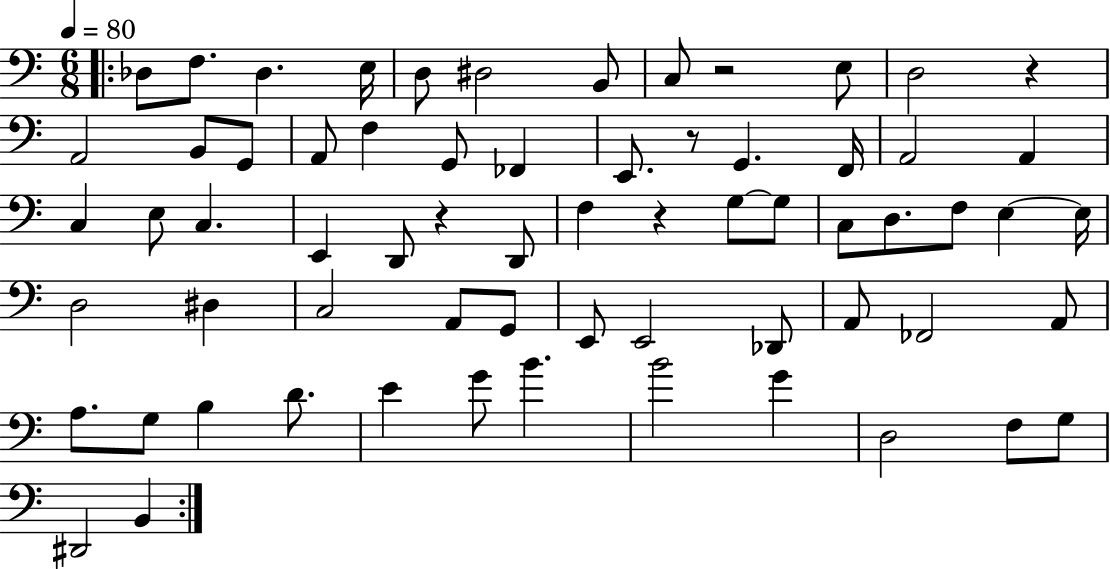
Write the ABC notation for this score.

X:1
T:
M:6/8
L:1/8
Q:1/4=80
K:C clef=bass
|: _D, F,3/2 _D,3 E,/2 | D, ^D,4 B,, | C, z4 E, | D,4 z2 |
A,,4 B,, G,, | A,, F,2 G,, _F,,2 | E,,3/2 z G,,3 F,,/2 | A,,4 A,,2 |
C,2 E, C,3 | E,,2 D,, z2 D,, | F,2 z2 G,- G, | C, D,3/2 F, E,2- E,/2 |
D,4 ^D,2 | C,4 A,, G,, | E,, E,,4 _D,, | A,, _F,,4 A,, |
A,3/2 G, B,2 D3/2 | E2 G B3 | B4 G2 | D,4 F, G, |
^D,,4 B,,2 :|